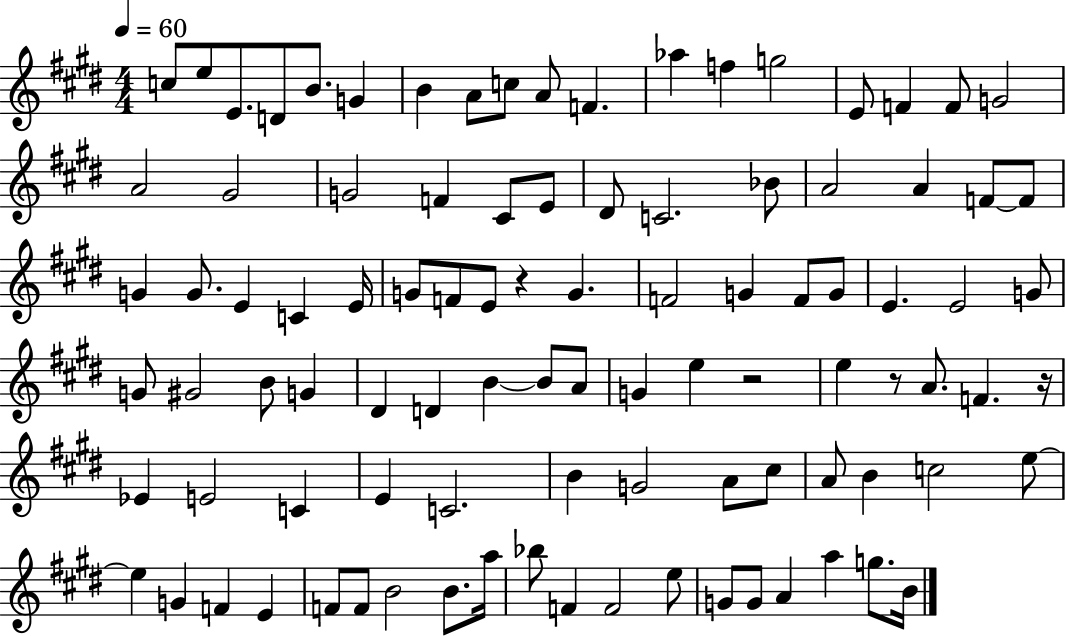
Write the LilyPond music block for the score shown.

{
  \clef treble
  \numericTimeSignature
  \time 4/4
  \key e \major
  \tempo 4 = 60
  c''8 e''8 e'8. d'8 b'8. g'4 | b'4 a'8 c''8 a'8 f'4. | aes''4 f''4 g''2 | e'8 f'4 f'8 g'2 | \break a'2 gis'2 | g'2 f'4 cis'8 e'8 | dis'8 c'2. bes'8 | a'2 a'4 f'8~ f'8 | \break g'4 g'8. e'4 c'4 e'16 | g'8 f'8 e'8 r4 g'4. | f'2 g'4 f'8 g'8 | e'4. e'2 g'8 | \break g'8 gis'2 b'8 g'4 | dis'4 d'4 b'4~ b'8 a'8 | g'4 e''4 r2 | e''4 r8 a'8. f'4. r16 | \break ees'4 e'2 c'4 | e'4 c'2. | b'4 g'2 a'8 cis''8 | a'8 b'4 c''2 e''8~ | \break e''4 g'4 f'4 e'4 | f'8 f'8 b'2 b'8. a''16 | bes''8 f'4 f'2 e''8 | g'8 g'8 a'4 a''4 g''8. b'16 | \break \bar "|."
}